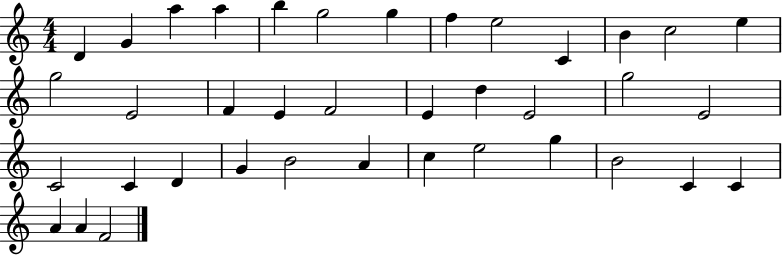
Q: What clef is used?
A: treble